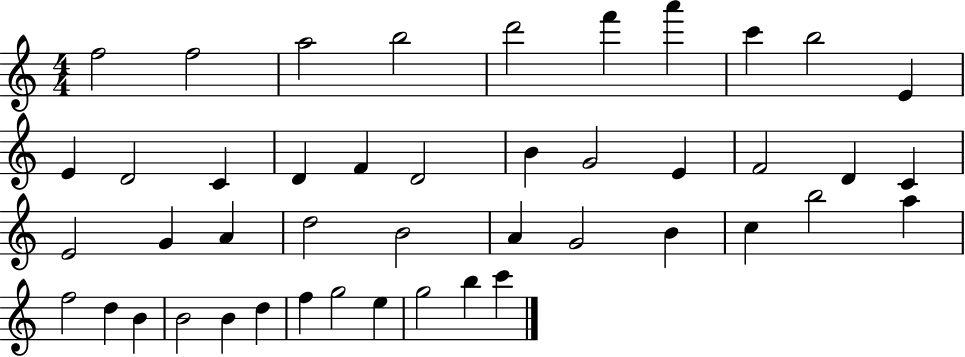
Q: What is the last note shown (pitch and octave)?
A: C6